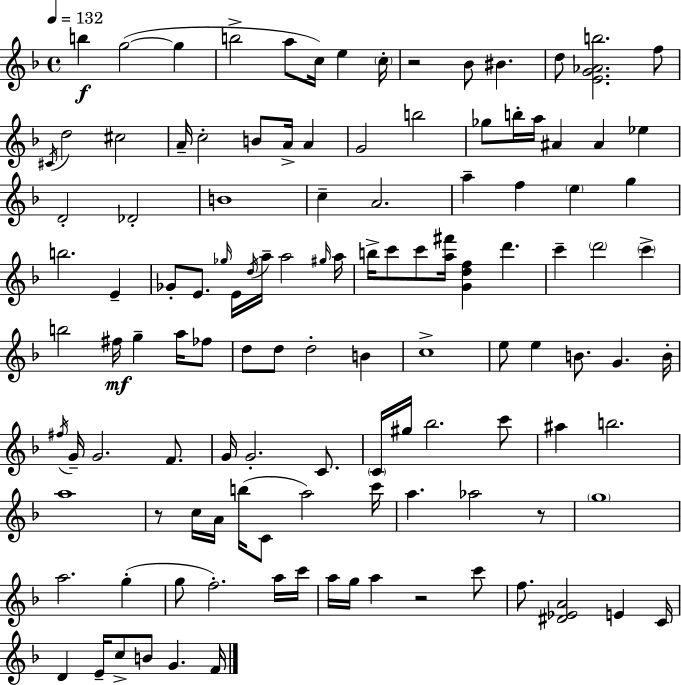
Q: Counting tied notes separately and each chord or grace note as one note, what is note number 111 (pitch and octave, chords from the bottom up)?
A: D4